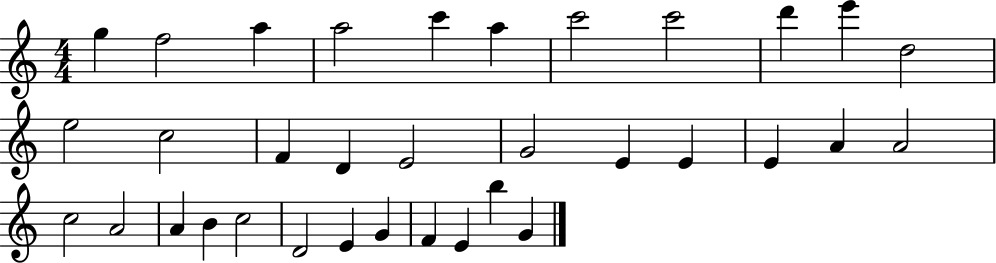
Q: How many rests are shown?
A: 0